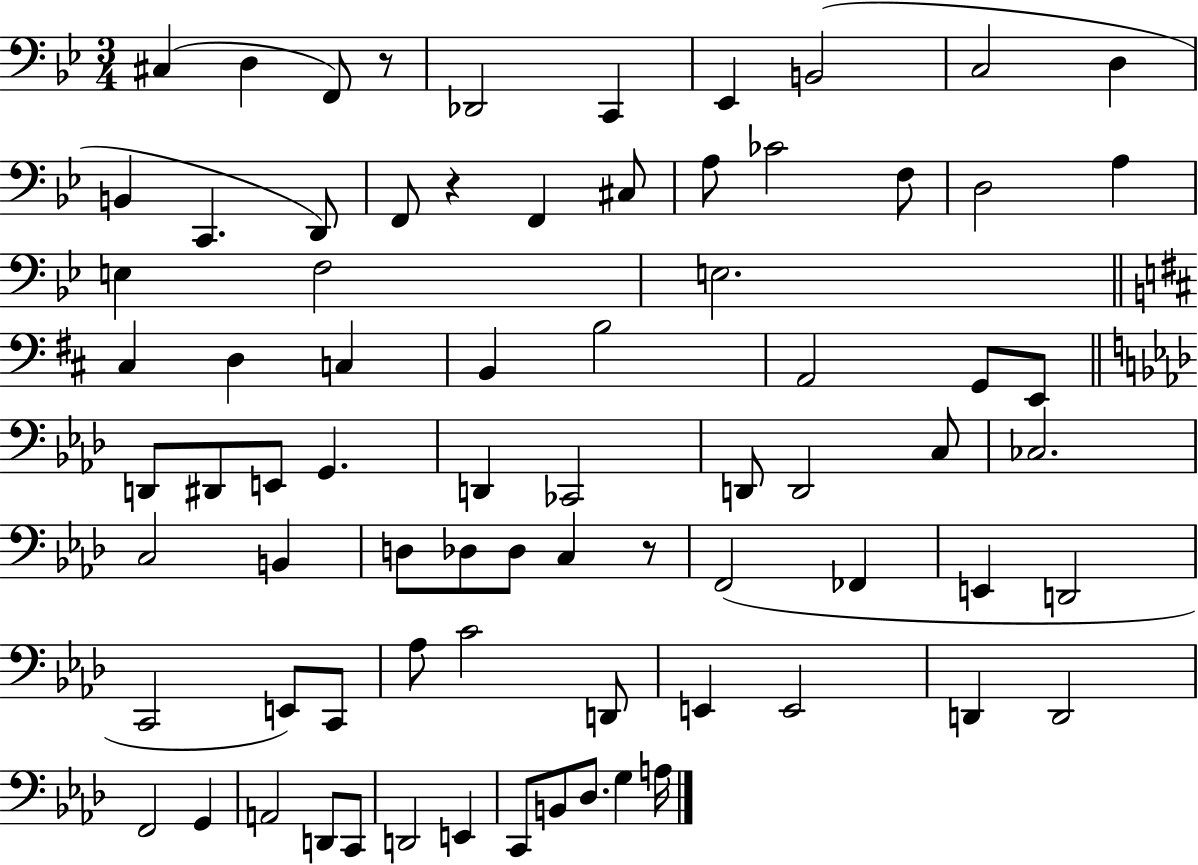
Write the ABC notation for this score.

X:1
T:
M:3/4
L:1/8
K:Bb clef=bass
(^C,2 D,2 F,,) z | _D,,4 C,,2 | E,,2 (=B,,4 | C,4 D,2 |
=B,,2 C,,3 D,,) | F,, z2 F,,2 ^C, | A, _C4 F, | D,4 A,2 |
=E,2 F,4 | =E,6 ||
K:D clef=bass
C,2 D,2 =C,2 | B,,2 B,4 | A,,4 G,, E,, ||
K:Ab clef=bass
=D,, ^D,, =E,, G,,3 | =D,,2 _C,,4 | =D,, =D,,4 C, | _C,6 |
C,4 =B,,2 | =D, _D, _D, C,2 z | (F,,4 _F,,2 | =E,,2 =D,,4 |
C,,4 =E,,) C,, | A, C4 =D,, | =E,,2 =E,,4 | =D,,2 =D,,4 |
F,,4 G,,2 | =A,,4 =D,, C,, | =D,,4 =E,,2 | C,, =B,, D,3/2 G,2 =A,/2 |]